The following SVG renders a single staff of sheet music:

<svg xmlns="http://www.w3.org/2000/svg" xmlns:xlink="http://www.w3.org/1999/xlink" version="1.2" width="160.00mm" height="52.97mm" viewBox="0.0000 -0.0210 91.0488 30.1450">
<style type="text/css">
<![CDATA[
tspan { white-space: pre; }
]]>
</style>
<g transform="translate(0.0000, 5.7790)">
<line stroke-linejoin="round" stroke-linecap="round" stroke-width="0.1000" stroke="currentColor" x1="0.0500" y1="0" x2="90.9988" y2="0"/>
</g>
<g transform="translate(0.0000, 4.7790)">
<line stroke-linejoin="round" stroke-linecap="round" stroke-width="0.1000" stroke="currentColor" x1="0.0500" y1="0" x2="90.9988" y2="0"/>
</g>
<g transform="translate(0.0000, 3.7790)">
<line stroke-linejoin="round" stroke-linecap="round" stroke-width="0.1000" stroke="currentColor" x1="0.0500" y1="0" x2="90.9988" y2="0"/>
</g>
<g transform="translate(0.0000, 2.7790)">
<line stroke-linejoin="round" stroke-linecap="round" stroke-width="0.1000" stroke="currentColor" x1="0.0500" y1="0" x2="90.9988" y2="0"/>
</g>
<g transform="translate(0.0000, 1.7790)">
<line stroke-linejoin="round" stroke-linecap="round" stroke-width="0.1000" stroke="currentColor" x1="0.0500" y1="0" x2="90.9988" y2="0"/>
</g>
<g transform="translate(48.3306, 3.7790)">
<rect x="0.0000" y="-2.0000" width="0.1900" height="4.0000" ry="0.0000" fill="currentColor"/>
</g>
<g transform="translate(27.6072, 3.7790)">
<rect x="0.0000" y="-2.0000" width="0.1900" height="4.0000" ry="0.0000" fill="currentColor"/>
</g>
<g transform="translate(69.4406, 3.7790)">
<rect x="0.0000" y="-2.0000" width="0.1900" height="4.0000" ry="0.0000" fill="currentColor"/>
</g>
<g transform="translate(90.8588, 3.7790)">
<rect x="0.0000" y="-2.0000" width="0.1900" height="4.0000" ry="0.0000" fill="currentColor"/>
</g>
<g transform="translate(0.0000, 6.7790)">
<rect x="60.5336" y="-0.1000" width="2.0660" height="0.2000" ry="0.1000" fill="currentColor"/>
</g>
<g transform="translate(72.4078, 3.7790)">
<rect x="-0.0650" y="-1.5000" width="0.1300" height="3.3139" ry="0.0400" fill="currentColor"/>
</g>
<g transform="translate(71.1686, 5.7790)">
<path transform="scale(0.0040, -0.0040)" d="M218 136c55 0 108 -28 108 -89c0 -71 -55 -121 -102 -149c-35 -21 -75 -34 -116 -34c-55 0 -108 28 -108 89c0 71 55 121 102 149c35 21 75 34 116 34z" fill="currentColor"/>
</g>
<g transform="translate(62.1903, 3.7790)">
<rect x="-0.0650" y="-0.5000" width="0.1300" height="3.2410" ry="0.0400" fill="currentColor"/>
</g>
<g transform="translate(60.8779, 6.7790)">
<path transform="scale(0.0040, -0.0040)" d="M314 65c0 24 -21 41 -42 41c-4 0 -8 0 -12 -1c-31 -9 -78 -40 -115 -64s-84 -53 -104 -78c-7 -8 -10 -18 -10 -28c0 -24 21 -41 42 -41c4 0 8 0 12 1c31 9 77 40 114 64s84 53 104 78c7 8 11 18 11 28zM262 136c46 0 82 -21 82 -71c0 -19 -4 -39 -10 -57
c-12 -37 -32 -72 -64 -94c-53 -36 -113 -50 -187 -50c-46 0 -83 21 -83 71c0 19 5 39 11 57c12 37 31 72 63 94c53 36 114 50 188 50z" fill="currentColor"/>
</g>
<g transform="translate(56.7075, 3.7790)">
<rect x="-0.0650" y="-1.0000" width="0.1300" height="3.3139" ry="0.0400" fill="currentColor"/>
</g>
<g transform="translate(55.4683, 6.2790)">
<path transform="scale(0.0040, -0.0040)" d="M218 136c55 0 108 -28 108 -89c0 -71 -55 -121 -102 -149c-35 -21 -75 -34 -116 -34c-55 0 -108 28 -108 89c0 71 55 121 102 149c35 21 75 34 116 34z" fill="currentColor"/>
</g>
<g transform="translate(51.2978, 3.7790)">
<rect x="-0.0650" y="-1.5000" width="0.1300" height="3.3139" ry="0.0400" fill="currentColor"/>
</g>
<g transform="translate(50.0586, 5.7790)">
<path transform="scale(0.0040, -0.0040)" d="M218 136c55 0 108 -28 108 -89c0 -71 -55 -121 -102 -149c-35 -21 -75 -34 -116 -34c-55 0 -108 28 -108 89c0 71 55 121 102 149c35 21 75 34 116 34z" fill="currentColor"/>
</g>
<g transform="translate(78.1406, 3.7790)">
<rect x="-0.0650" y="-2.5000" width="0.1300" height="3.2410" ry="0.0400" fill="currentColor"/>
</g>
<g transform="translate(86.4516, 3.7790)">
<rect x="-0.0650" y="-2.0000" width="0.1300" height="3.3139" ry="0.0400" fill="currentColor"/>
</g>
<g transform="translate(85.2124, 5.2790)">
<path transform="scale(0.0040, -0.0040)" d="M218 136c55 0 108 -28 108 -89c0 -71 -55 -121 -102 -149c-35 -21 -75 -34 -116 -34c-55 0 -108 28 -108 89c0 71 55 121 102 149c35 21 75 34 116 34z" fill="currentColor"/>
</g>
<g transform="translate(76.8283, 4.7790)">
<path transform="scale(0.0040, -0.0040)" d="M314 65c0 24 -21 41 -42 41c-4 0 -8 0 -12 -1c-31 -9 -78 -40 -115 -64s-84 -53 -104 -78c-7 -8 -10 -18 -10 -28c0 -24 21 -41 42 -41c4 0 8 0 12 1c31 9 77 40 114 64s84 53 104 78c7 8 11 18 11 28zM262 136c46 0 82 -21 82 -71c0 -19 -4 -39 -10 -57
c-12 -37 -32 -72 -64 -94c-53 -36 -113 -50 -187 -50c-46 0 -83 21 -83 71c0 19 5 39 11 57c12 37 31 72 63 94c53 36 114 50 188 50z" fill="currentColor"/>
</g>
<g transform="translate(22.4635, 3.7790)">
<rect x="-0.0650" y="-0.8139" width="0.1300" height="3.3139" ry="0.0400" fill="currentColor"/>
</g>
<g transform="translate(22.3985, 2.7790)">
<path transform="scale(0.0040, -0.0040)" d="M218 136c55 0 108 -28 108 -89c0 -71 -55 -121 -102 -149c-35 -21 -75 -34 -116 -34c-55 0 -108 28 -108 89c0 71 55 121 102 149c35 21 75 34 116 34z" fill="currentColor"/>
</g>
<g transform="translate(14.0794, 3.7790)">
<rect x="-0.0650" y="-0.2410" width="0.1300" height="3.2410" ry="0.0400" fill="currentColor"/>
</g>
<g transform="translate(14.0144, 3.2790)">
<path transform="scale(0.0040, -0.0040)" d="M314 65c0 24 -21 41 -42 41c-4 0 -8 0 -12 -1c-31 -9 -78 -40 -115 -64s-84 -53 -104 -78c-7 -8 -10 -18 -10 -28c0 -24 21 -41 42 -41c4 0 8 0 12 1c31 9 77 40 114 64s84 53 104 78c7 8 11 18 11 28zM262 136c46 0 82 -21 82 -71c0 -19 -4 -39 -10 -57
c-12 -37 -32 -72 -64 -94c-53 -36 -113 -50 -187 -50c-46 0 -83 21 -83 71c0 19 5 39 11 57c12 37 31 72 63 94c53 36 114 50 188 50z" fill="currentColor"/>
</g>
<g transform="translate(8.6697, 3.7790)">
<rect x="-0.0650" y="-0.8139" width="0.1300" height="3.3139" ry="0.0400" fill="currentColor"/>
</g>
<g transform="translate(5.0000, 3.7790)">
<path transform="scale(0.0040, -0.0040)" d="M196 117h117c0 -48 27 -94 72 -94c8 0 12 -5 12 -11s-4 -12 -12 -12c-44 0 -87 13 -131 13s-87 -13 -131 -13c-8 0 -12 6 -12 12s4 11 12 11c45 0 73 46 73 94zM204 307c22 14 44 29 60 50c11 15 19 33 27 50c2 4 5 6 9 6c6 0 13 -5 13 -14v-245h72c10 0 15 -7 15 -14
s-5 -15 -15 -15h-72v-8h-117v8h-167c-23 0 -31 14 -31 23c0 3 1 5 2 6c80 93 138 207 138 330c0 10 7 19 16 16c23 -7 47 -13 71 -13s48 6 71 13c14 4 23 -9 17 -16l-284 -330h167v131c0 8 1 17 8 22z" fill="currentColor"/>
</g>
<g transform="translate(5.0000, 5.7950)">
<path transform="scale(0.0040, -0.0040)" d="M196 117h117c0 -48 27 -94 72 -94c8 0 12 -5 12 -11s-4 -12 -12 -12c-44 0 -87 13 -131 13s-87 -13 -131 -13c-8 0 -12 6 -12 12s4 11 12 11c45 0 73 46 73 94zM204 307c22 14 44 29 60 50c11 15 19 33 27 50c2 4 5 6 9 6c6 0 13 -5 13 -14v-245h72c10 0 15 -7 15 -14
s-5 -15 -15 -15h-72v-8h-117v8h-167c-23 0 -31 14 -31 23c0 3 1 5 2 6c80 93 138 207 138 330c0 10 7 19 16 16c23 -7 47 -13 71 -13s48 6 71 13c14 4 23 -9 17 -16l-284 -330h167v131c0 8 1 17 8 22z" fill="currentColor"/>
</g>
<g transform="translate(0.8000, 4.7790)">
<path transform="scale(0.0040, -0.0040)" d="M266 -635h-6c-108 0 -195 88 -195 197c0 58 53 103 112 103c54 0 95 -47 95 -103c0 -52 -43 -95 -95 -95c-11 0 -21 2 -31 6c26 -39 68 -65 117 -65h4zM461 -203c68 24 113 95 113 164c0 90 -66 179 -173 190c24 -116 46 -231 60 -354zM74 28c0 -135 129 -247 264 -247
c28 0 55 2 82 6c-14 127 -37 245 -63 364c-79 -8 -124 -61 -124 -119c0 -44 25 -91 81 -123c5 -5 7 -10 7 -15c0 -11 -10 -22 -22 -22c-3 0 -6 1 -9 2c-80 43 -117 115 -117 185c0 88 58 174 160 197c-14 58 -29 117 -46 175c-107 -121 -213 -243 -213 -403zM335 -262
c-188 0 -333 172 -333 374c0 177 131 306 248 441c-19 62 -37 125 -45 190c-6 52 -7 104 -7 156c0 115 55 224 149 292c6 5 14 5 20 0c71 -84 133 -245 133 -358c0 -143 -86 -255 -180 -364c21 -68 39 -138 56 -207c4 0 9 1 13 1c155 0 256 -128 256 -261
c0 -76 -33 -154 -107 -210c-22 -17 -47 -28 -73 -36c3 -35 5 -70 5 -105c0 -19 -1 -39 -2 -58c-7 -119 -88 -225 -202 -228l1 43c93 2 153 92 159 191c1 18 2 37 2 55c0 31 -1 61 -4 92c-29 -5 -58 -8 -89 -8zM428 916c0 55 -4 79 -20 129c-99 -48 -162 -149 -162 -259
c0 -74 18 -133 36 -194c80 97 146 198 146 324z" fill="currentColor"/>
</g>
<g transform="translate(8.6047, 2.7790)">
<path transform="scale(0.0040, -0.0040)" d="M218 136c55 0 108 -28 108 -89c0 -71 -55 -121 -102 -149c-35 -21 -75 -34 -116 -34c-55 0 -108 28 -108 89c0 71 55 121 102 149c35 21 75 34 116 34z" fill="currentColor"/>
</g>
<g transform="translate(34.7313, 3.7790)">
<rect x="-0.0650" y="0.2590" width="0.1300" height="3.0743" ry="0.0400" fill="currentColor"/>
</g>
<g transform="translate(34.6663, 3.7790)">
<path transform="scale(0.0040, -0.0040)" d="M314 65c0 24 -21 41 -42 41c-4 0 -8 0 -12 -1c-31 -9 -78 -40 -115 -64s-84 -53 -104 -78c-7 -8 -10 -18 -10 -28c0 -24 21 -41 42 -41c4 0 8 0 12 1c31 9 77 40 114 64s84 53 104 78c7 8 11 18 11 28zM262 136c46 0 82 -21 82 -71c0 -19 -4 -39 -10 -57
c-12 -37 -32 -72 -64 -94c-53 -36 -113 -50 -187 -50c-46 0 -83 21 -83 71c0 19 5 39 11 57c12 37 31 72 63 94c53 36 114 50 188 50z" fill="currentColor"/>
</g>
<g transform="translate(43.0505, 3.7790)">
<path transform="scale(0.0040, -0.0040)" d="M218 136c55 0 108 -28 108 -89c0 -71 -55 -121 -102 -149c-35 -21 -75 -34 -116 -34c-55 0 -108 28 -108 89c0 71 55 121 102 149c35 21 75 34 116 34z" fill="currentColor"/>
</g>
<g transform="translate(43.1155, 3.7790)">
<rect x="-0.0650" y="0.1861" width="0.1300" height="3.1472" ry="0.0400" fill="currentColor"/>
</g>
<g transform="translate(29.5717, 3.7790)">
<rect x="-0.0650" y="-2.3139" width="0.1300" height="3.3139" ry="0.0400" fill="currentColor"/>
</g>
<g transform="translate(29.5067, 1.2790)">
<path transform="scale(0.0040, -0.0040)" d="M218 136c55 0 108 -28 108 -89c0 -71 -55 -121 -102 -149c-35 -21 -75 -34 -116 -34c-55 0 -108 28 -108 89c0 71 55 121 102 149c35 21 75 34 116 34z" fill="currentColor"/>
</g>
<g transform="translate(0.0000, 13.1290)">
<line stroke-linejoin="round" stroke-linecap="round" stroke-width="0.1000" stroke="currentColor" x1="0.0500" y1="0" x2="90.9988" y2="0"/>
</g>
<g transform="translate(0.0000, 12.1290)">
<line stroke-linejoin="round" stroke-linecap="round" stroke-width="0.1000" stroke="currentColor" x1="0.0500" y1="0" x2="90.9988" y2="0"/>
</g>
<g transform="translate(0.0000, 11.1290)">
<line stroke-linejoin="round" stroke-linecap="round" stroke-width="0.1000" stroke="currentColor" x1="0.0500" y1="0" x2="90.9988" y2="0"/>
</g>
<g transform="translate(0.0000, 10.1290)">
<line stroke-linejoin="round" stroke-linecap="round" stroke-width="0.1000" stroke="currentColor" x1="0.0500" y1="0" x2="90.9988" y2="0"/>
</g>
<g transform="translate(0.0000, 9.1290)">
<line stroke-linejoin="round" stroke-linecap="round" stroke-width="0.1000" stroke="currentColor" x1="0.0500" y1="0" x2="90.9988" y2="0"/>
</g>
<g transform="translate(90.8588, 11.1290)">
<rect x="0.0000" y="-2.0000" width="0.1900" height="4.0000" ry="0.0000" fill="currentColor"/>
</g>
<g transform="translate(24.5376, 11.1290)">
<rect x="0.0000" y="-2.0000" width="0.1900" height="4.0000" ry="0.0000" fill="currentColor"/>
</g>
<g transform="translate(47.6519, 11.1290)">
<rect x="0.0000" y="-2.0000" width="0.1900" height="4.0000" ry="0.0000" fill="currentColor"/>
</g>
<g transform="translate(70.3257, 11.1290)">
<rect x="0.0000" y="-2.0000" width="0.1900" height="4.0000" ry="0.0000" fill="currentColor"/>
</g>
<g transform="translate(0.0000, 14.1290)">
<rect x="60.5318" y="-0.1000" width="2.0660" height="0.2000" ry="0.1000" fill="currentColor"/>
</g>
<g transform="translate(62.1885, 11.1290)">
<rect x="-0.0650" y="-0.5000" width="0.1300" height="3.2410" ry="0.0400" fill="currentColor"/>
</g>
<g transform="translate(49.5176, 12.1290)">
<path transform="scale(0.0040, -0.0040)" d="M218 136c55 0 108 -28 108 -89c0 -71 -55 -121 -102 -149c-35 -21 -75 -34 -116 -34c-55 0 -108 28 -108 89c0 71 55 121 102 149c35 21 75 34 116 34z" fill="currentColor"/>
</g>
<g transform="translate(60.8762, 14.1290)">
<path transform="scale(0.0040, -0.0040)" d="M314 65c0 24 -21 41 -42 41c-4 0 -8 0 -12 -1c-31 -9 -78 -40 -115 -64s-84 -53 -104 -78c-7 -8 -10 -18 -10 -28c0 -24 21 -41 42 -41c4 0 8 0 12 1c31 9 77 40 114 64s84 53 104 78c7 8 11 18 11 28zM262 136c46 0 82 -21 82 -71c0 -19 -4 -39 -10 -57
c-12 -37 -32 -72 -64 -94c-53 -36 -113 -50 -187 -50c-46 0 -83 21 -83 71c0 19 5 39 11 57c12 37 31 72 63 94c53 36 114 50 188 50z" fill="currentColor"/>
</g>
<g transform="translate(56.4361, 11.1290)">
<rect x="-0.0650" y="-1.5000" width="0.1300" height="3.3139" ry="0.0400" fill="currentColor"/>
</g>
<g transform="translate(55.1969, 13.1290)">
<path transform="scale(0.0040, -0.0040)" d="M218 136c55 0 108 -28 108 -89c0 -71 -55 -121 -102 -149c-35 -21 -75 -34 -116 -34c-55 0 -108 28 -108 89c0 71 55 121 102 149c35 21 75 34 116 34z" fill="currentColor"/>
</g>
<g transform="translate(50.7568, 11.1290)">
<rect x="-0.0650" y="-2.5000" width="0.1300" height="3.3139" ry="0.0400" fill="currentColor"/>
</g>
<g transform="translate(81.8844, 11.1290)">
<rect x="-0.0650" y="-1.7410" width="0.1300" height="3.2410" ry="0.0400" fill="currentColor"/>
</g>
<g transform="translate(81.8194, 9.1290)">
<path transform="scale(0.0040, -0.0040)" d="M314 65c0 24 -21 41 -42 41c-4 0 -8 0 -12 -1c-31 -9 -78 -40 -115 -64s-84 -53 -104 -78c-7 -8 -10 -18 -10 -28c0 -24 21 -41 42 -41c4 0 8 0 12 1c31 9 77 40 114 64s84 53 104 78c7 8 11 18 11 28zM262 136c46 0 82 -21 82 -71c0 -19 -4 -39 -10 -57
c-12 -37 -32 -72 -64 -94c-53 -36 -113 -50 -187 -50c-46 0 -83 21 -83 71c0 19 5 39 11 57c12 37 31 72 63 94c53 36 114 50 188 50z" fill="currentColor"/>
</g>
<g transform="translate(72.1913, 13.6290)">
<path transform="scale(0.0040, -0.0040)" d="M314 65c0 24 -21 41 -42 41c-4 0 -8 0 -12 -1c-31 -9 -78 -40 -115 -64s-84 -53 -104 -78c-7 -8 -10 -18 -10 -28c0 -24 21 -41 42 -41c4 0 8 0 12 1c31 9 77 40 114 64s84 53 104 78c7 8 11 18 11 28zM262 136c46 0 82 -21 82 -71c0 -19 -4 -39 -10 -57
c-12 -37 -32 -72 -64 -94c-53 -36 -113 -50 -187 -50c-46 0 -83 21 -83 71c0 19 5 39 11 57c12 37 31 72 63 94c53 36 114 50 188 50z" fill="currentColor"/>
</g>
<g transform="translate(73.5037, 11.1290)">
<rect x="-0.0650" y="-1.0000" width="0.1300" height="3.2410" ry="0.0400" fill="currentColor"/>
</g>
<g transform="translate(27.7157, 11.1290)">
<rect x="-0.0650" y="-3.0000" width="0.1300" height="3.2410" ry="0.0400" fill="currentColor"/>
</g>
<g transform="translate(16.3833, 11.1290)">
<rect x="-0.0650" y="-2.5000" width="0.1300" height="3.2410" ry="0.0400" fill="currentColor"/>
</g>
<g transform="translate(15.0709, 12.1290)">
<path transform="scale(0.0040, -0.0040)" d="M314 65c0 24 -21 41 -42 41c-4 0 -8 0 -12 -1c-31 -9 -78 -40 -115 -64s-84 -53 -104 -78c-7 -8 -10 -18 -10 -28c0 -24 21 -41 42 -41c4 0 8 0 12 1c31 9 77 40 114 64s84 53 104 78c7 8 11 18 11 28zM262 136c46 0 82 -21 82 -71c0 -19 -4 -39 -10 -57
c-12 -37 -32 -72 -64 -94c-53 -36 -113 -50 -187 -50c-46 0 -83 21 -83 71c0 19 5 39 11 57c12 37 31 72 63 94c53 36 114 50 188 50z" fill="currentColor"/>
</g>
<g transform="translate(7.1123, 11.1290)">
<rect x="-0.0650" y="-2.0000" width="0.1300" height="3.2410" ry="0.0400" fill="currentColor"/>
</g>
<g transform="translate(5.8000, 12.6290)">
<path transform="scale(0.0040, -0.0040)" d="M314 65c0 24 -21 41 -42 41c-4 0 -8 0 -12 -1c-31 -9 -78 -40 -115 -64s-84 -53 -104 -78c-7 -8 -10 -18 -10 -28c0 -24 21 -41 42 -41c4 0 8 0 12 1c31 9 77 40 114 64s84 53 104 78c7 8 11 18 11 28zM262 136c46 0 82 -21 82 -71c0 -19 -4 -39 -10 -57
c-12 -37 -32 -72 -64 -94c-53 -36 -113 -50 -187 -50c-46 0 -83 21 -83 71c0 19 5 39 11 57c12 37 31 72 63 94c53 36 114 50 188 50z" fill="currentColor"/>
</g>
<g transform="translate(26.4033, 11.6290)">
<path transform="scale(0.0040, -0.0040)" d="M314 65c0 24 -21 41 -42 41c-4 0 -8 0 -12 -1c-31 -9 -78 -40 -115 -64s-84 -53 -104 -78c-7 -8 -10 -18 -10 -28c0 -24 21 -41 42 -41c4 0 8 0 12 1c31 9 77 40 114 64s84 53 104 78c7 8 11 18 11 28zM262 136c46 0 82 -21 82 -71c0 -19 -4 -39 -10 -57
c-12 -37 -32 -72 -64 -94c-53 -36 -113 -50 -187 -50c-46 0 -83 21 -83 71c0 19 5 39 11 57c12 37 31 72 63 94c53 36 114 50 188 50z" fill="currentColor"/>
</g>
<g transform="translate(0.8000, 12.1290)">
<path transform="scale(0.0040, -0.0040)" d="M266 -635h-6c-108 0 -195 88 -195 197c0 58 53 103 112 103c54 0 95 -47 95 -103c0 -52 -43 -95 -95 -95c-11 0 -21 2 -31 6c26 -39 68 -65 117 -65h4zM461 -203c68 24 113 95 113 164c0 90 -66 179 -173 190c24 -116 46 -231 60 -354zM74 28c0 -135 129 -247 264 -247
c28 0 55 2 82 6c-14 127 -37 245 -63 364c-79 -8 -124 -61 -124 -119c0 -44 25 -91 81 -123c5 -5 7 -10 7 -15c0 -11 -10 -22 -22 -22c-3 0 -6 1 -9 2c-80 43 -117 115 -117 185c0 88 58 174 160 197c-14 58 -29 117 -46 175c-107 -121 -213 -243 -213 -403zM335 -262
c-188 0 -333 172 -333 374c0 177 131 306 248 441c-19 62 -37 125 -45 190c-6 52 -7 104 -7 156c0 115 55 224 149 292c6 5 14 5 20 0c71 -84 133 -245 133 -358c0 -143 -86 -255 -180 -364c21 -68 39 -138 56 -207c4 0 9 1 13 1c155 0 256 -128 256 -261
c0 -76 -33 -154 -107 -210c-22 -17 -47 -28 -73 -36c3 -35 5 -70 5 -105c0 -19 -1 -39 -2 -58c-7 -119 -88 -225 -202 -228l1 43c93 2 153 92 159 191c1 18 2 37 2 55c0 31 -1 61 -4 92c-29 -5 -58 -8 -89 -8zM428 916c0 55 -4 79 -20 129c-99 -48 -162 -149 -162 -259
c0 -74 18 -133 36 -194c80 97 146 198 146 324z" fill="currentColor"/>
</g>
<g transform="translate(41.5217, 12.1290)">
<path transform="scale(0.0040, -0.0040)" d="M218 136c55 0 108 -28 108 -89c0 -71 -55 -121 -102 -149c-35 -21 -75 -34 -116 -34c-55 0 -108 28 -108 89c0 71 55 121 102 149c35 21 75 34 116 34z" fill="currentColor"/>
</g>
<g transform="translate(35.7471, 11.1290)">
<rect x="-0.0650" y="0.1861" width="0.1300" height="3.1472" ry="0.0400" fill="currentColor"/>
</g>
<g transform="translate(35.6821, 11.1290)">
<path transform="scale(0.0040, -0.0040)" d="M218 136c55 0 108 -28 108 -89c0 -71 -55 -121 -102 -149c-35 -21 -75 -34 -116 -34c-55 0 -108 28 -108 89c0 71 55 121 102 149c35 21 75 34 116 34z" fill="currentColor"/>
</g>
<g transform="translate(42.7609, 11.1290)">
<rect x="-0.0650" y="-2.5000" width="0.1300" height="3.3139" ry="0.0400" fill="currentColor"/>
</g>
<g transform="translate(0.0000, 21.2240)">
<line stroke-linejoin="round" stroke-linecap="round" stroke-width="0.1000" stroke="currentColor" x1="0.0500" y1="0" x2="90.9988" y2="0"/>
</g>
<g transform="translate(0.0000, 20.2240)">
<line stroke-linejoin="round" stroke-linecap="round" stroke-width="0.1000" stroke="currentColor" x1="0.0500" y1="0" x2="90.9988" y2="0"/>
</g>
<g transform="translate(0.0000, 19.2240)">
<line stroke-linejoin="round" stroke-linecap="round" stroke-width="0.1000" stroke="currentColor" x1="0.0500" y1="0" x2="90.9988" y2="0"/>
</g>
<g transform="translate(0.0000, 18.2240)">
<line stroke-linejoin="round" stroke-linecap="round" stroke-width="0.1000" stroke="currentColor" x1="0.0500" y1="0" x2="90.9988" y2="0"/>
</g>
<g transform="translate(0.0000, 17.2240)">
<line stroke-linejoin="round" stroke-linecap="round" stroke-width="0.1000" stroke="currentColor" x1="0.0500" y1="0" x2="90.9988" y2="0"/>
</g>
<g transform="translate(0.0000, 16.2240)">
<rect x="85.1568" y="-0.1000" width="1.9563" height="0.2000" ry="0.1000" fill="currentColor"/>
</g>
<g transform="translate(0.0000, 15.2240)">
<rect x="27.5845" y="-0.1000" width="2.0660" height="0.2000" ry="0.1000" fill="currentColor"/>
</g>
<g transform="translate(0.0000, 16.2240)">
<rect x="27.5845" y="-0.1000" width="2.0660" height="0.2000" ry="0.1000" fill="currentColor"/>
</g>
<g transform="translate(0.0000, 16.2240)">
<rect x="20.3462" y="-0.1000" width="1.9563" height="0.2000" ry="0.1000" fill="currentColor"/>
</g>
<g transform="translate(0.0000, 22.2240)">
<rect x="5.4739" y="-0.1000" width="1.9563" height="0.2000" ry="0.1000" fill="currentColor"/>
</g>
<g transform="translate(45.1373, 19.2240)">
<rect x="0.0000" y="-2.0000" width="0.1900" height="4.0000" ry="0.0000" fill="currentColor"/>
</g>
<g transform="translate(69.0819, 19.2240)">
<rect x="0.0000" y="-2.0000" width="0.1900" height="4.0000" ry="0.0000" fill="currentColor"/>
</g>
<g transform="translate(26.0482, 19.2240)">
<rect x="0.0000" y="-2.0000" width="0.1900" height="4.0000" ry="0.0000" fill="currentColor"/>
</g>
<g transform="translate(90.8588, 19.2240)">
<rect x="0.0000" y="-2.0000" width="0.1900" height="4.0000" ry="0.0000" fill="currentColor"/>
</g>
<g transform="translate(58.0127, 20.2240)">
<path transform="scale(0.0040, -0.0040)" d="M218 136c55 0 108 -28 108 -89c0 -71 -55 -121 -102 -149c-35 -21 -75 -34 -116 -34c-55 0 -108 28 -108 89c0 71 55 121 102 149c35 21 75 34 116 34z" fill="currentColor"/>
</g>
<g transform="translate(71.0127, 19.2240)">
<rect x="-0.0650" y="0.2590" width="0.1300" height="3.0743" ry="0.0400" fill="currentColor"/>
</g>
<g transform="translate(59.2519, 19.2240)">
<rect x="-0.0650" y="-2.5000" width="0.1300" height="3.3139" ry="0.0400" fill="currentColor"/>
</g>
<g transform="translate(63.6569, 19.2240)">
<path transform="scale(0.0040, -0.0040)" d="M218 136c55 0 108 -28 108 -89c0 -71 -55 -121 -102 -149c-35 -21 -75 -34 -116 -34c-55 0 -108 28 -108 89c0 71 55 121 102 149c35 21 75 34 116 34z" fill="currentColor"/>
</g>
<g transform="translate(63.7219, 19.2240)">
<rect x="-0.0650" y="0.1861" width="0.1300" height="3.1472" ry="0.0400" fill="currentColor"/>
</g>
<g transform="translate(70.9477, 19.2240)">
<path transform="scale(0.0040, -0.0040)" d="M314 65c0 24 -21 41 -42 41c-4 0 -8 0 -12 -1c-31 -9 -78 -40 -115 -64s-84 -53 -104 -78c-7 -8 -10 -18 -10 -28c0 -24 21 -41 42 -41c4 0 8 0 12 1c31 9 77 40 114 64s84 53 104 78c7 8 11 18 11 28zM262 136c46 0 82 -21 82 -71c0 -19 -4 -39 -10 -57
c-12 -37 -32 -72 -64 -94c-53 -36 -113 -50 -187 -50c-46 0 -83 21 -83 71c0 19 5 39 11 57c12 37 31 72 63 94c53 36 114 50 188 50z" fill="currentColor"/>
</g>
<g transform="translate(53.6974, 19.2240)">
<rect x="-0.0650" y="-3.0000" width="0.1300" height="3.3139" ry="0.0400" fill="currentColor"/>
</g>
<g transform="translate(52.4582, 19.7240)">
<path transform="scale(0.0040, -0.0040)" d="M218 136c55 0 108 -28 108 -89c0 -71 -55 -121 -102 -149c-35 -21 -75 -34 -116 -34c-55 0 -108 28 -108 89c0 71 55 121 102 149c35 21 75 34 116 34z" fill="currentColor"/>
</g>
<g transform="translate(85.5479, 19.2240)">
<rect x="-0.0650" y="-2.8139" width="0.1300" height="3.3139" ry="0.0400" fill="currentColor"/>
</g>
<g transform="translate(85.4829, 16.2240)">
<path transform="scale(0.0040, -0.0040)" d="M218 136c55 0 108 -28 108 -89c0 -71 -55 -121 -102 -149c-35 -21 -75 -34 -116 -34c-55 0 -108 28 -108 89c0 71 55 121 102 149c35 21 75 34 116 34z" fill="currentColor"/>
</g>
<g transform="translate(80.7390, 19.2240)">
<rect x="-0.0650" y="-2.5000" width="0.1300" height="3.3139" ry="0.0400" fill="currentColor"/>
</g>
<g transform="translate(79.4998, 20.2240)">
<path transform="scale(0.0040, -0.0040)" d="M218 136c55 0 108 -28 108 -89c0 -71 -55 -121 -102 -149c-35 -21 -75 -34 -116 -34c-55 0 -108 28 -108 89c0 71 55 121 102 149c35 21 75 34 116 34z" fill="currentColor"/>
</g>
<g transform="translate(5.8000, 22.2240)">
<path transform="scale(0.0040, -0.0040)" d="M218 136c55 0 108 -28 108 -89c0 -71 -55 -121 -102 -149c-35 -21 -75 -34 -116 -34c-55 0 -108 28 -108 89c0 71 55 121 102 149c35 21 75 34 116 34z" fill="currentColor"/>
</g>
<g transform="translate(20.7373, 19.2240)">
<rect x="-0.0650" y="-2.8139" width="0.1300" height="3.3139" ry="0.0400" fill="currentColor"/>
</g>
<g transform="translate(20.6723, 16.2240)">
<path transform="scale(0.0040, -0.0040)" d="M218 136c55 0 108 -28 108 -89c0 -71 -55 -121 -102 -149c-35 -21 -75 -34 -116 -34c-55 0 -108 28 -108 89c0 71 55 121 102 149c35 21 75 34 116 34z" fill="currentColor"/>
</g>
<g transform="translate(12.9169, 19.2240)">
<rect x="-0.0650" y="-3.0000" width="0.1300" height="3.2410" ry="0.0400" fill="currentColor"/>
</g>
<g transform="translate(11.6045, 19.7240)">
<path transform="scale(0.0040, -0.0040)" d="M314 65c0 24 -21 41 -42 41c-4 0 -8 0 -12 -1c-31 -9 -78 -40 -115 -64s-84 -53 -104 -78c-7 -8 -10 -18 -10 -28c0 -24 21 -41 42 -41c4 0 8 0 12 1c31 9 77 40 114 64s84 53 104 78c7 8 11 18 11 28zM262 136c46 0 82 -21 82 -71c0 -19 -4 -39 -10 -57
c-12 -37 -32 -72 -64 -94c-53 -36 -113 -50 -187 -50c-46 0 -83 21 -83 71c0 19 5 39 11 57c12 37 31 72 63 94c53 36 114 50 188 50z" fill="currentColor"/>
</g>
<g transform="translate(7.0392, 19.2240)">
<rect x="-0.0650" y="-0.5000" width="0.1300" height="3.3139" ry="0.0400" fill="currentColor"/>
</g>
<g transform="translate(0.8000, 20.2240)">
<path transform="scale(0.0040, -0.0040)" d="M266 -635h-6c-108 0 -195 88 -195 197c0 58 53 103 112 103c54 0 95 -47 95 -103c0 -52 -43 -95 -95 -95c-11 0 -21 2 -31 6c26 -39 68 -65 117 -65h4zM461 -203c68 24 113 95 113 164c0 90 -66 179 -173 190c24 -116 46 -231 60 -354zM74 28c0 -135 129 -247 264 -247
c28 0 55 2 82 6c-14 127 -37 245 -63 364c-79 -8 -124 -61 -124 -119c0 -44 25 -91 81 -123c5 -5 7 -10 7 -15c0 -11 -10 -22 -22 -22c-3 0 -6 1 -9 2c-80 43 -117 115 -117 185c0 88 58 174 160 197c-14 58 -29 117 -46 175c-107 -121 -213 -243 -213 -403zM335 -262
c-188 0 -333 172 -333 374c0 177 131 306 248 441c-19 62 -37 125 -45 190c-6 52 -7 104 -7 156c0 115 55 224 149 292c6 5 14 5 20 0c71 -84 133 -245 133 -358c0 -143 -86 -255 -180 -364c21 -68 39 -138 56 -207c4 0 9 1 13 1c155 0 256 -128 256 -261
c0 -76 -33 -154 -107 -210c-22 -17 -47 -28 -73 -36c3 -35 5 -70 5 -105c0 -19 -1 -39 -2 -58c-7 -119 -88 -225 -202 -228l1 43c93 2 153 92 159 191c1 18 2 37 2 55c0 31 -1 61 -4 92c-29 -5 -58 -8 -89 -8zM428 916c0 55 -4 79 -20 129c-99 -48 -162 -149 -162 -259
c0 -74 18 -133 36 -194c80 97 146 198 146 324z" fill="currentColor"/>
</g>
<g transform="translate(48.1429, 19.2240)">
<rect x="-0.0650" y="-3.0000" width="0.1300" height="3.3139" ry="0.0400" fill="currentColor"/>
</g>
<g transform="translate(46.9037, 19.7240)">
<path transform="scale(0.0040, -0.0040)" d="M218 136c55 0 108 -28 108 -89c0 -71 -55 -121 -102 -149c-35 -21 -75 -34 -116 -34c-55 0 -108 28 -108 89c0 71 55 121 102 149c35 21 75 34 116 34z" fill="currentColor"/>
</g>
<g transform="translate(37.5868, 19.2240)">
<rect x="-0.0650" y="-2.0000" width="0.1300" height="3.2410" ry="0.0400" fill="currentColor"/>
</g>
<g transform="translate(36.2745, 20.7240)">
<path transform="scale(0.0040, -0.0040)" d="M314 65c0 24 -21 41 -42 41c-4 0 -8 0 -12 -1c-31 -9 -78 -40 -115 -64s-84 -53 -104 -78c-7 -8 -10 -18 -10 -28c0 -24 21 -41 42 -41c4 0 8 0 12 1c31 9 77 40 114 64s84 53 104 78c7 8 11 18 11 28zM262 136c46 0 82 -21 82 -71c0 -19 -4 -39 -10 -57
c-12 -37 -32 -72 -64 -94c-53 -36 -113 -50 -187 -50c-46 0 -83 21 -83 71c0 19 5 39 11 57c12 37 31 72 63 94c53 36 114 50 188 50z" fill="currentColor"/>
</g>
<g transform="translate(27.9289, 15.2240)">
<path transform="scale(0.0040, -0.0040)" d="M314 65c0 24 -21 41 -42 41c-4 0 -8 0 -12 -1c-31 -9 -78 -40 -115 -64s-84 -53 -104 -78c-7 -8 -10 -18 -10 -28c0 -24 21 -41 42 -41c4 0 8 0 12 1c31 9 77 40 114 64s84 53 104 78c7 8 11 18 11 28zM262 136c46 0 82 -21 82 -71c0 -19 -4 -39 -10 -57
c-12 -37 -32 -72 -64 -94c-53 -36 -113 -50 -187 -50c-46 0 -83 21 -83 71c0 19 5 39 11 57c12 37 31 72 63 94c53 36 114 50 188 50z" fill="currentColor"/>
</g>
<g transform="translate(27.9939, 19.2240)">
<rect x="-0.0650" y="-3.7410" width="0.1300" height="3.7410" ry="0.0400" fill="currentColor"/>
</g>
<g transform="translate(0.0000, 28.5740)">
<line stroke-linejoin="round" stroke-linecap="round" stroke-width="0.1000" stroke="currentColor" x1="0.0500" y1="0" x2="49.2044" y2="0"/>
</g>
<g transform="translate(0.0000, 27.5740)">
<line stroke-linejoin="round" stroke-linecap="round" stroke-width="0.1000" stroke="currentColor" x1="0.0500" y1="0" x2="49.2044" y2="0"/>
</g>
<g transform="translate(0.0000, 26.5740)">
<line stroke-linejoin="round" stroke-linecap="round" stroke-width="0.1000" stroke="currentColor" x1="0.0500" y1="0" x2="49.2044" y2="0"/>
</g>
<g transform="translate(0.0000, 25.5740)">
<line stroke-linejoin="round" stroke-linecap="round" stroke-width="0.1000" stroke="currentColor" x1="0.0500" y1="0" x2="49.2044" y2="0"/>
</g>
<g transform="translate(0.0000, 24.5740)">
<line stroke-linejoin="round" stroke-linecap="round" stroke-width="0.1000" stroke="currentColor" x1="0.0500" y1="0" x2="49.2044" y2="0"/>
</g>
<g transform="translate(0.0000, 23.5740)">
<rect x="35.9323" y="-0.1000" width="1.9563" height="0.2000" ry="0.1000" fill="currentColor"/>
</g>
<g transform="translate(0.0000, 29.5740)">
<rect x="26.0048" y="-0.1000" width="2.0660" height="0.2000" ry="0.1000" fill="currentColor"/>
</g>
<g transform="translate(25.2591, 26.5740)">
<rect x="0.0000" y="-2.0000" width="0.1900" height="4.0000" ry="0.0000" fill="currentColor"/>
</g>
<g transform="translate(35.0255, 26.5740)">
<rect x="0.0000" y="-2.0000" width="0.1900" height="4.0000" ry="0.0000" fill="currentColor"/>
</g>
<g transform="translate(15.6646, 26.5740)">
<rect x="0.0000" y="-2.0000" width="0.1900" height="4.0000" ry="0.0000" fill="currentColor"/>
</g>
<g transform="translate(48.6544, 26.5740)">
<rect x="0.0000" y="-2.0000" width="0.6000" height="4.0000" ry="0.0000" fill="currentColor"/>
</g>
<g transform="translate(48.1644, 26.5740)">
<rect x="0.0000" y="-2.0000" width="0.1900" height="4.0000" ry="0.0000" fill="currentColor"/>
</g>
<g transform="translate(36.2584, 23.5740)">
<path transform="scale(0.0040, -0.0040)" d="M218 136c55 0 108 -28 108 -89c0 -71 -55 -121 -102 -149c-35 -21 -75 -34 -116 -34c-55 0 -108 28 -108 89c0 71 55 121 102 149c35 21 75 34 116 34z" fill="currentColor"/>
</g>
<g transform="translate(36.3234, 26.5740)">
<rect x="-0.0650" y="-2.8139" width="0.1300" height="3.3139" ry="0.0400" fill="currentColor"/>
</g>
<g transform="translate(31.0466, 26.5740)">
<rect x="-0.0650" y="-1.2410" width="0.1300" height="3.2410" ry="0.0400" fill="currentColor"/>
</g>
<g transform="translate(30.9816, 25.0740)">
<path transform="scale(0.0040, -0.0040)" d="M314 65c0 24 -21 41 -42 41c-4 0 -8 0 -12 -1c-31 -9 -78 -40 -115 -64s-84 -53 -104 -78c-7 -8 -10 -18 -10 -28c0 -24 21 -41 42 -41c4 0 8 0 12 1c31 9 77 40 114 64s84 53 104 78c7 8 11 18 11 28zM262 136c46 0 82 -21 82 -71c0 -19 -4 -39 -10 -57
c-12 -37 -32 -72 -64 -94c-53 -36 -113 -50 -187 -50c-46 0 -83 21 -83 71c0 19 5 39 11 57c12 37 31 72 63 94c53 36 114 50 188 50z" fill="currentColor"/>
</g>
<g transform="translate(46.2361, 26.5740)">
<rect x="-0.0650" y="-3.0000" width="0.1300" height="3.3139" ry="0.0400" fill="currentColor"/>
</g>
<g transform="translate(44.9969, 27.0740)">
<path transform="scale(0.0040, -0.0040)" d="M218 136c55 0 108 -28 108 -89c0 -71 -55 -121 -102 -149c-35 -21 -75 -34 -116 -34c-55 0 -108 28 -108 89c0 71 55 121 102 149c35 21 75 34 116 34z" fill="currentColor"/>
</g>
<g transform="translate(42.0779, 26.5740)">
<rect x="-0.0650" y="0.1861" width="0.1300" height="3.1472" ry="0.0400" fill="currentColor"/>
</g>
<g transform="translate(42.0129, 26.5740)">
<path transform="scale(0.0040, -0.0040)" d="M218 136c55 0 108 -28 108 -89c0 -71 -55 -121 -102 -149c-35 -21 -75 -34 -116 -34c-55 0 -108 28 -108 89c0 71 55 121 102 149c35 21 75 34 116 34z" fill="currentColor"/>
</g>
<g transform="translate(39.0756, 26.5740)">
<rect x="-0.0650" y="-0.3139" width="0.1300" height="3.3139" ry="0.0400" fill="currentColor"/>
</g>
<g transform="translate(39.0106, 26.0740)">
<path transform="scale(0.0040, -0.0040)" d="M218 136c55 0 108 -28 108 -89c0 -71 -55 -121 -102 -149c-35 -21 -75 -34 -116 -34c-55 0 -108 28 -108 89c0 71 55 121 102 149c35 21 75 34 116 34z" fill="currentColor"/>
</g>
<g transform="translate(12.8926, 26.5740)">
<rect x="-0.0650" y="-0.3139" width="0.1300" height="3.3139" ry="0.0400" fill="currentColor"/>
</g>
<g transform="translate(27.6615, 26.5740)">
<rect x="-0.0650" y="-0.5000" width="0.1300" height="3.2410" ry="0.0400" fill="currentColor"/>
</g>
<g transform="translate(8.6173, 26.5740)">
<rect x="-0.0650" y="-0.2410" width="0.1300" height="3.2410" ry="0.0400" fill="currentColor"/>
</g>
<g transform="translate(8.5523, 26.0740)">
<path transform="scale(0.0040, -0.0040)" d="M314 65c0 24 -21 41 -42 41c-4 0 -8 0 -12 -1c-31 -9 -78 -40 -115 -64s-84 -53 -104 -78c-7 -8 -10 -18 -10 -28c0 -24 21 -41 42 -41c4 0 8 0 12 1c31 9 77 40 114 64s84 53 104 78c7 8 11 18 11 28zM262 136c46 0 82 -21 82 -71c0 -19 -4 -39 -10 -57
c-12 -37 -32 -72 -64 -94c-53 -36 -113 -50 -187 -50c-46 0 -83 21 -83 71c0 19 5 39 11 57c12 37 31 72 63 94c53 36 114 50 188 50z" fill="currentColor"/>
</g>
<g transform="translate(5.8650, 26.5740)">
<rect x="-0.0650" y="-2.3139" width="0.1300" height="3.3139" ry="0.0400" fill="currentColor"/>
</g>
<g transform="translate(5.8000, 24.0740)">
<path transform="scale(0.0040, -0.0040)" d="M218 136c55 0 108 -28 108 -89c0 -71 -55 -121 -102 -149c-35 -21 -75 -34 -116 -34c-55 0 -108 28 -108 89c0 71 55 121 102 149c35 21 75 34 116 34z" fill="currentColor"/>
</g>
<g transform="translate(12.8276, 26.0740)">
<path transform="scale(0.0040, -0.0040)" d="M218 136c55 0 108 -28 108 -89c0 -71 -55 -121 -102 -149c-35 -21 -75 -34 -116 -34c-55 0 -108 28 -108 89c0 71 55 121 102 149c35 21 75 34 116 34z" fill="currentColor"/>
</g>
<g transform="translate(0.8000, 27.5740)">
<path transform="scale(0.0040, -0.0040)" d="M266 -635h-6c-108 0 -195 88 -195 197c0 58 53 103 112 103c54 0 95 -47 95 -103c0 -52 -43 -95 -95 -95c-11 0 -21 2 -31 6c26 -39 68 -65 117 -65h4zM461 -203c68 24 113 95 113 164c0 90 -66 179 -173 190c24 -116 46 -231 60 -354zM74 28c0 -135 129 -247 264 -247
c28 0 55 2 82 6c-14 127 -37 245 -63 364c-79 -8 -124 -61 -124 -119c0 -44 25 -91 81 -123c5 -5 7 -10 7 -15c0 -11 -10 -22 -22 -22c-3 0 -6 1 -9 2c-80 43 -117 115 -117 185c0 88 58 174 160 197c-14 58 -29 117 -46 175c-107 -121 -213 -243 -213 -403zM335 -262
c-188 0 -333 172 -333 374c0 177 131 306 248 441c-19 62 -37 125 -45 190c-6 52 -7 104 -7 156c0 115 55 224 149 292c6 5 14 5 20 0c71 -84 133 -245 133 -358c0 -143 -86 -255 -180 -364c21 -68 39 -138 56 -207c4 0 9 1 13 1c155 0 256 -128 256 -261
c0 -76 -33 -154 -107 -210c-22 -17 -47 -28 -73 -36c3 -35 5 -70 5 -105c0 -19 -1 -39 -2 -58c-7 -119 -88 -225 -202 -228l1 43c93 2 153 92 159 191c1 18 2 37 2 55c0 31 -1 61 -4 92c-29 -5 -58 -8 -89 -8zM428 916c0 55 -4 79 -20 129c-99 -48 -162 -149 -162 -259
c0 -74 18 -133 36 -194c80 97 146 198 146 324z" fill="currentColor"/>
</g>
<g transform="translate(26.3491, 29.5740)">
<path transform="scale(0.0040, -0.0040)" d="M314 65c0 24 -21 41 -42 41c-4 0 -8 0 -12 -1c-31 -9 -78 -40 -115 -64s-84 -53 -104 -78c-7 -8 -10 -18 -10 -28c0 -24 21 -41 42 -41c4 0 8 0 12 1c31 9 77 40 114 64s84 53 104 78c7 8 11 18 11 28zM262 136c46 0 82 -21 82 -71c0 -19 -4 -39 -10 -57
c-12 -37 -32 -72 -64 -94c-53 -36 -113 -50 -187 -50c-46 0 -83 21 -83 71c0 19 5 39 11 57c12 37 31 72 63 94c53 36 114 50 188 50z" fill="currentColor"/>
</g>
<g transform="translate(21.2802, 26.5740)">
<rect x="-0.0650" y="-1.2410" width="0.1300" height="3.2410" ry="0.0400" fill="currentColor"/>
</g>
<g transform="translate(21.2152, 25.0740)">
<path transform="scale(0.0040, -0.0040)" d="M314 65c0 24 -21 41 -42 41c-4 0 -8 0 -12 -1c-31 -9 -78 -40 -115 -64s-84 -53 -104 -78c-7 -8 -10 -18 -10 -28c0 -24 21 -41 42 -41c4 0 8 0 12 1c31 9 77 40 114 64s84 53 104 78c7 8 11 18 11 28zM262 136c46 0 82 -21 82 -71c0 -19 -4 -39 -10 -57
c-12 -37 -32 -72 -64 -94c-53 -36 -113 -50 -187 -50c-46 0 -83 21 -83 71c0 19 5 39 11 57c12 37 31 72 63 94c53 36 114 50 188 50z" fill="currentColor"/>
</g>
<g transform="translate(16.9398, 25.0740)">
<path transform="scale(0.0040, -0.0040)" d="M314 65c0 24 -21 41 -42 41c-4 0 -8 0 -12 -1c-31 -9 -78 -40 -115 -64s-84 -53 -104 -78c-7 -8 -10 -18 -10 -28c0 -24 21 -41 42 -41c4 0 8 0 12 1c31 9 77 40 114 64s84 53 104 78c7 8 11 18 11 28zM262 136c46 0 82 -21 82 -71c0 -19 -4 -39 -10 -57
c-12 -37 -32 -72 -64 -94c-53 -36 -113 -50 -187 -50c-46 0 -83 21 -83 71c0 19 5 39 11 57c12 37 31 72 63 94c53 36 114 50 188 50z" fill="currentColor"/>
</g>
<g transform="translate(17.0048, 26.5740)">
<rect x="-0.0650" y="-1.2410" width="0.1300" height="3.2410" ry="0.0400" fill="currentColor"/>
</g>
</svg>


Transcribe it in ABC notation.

X:1
T:
M:4/4
L:1/8
K:C
d2 c4 d2 | g2 B4 B2 | E2 D2 C4 | E2 G4 F2 |
F4 G4 | A4 B2 G2 | G2 E2 C4 | D4 f4 |
C2 A4 a2 | c'4 F4 | A2 A2 G2 B2 | B4 G2 a2 |
g2 c4 c2 | e4 e4 | C4 e4 | a2 c2 B2 A2 |]